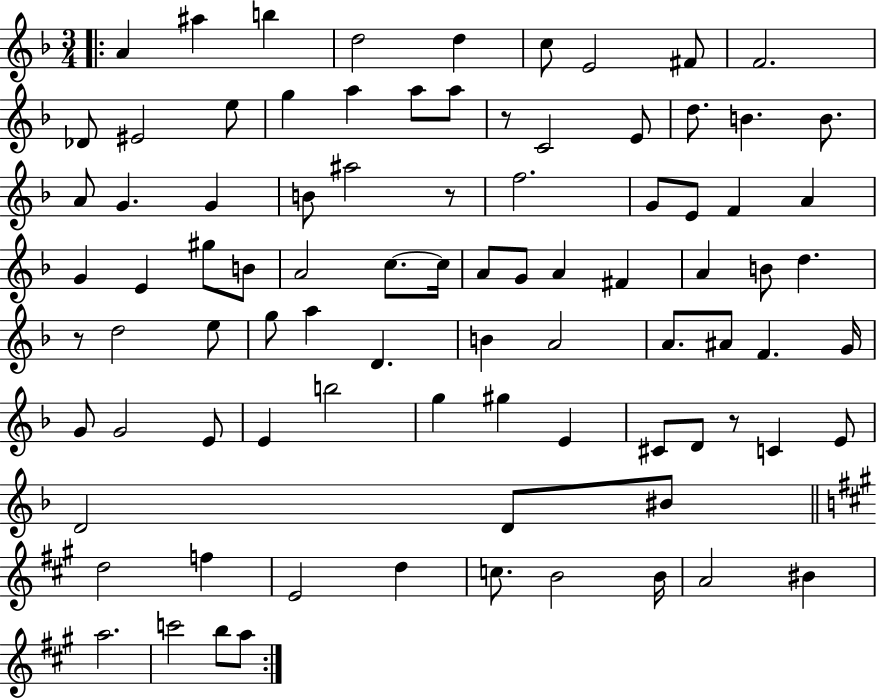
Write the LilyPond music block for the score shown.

{
  \clef treble
  \numericTimeSignature
  \time 3/4
  \key f \major
  \repeat volta 2 { \bar ".|:" a'4 ais''4 b''4 | d''2 d''4 | c''8 e'2 fis'8 | f'2. | \break des'8 eis'2 e''8 | g''4 a''4 a''8 a''8 | r8 c'2 e'8 | d''8. b'4. b'8. | \break a'8 g'4. g'4 | b'8 ais''2 r8 | f''2. | g'8 e'8 f'4 a'4 | \break g'4 e'4 gis''8 b'8 | a'2 c''8.~ c''16 | a'8 g'8 a'4 fis'4 | a'4 b'8 d''4. | \break r8 d''2 e''8 | g''8 a''4 d'4. | b'4 a'2 | a'8. ais'8 f'4. g'16 | \break g'8 g'2 e'8 | e'4 b''2 | g''4 gis''4 e'4 | cis'8 d'8 r8 c'4 e'8 | \break d'2 d'8 bis'8 | \bar "||" \break \key a \major d''2 f''4 | e'2 d''4 | c''8. b'2 b'16 | a'2 bis'4 | \break a''2. | c'''2 b''8 a''8 | }
}